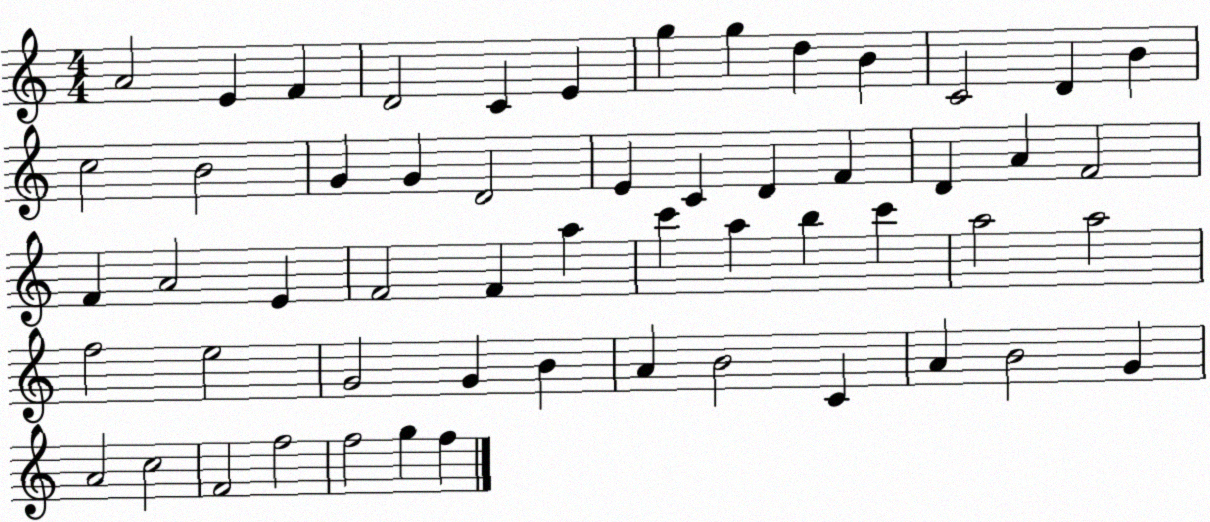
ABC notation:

X:1
T:
M:4/4
L:1/8
K:C
A4 E2 F2 | D4 C2 E2 | g2 g2 d2 B2 | C4 D2 B2 |
c4 B4 | G2 G2 D4 | E2 C2 D2 F2 | D2 A2 F4 |
F2 A4 E2 | F4 F2 a2 | c'2 a2 b2 c'2 | a4 a4 |
f4 e4 | G4 G2 B2 | A2 B4 C2 | A2 B4 G2 |
A4 c4 | F4 f4 | f4 g2 f2 |]